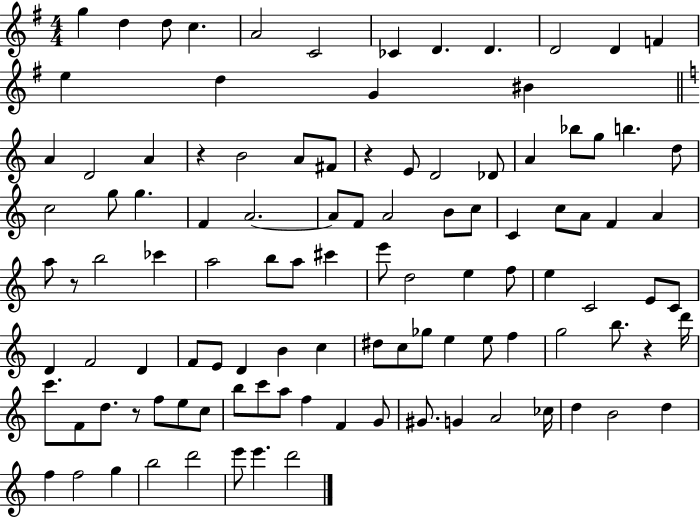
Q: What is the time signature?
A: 4/4